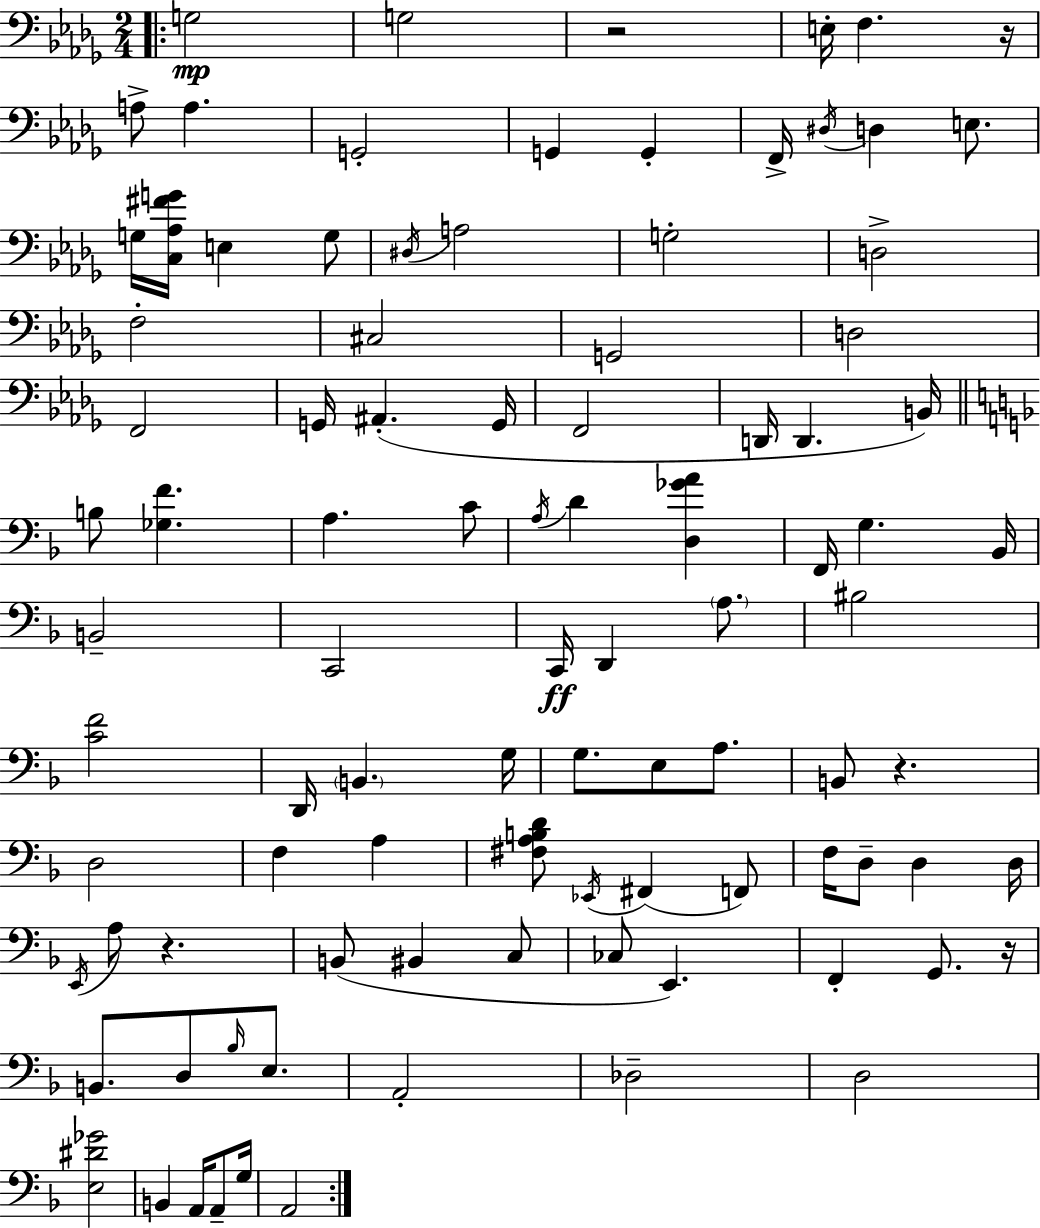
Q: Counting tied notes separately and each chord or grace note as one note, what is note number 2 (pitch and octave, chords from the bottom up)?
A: G3